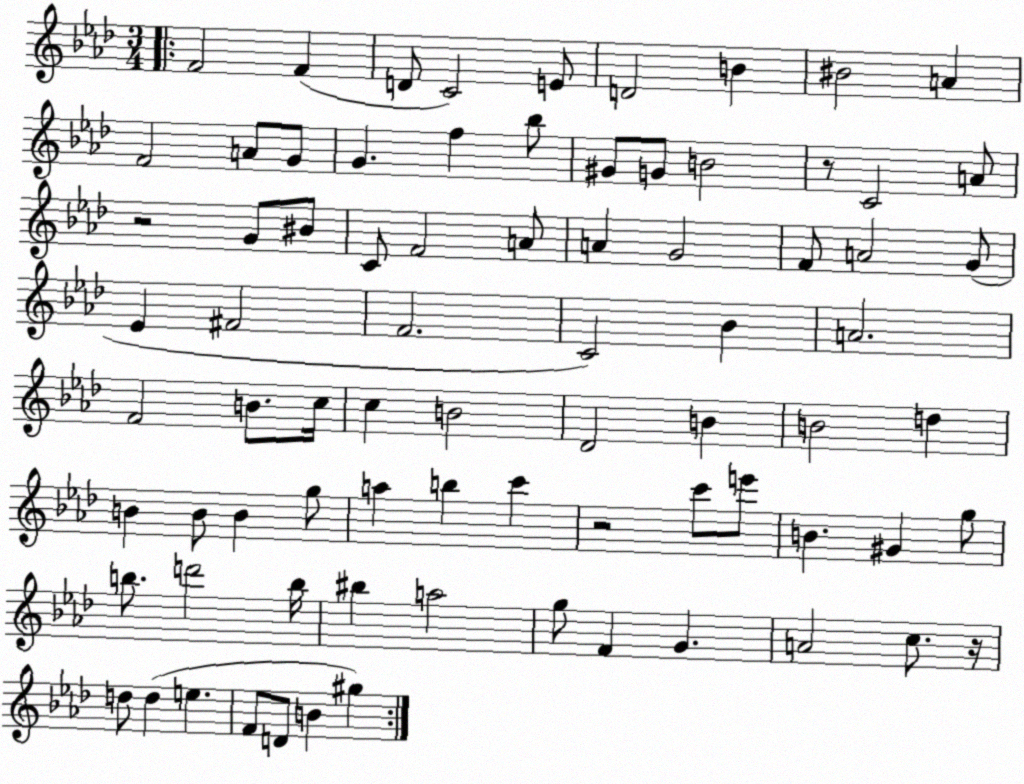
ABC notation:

X:1
T:
M:3/4
L:1/8
K:Ab
|: F4 (F2 | =D C4) =E | =D4 =B2 | ^B4 =A2 |
F4 =A G | G3 f2 b | ^G =G =B4 | z C4 =A |
z4 G ^B | C F4 =A | =A2 G4 | F =A4 (G |
E2 ^F4 | F6 | C4) B2 | =A6 |
F4 =B3/2 c/2 | c2 =B4 | D4 =B2 | =B4 =d2 |
=B2 =B =B2 g | =a2 =b2 c'2 | z4 c' =e' | =B3 ^G2 =g |
=b3/2 =d'4 =b/2 | ^b2 =a4 | g F2 G3 | =A4 c3/2 z/2 |
=d (=d2 =e3 | F =D =B2 ^g2) :|